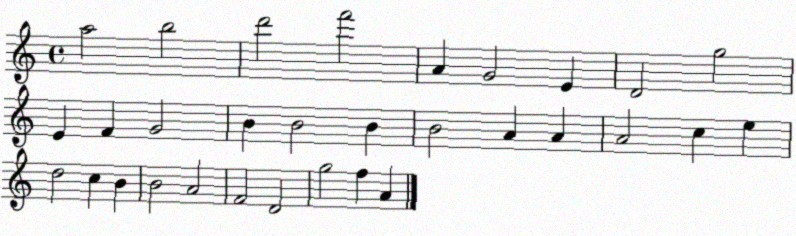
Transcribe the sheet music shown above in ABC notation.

X:1
T:
M:C
L:1/8
K:C
a4 b4 | d'4 f'4 | A2 G4 E2 | D4 g4 |
E2 F2 G4 | B2 B4 B2 | B4 A2 A2 | A4 c2 e2 |
d4 c2 B2 | B4 A4 | F4 D4 | g4 f2 A2 |]